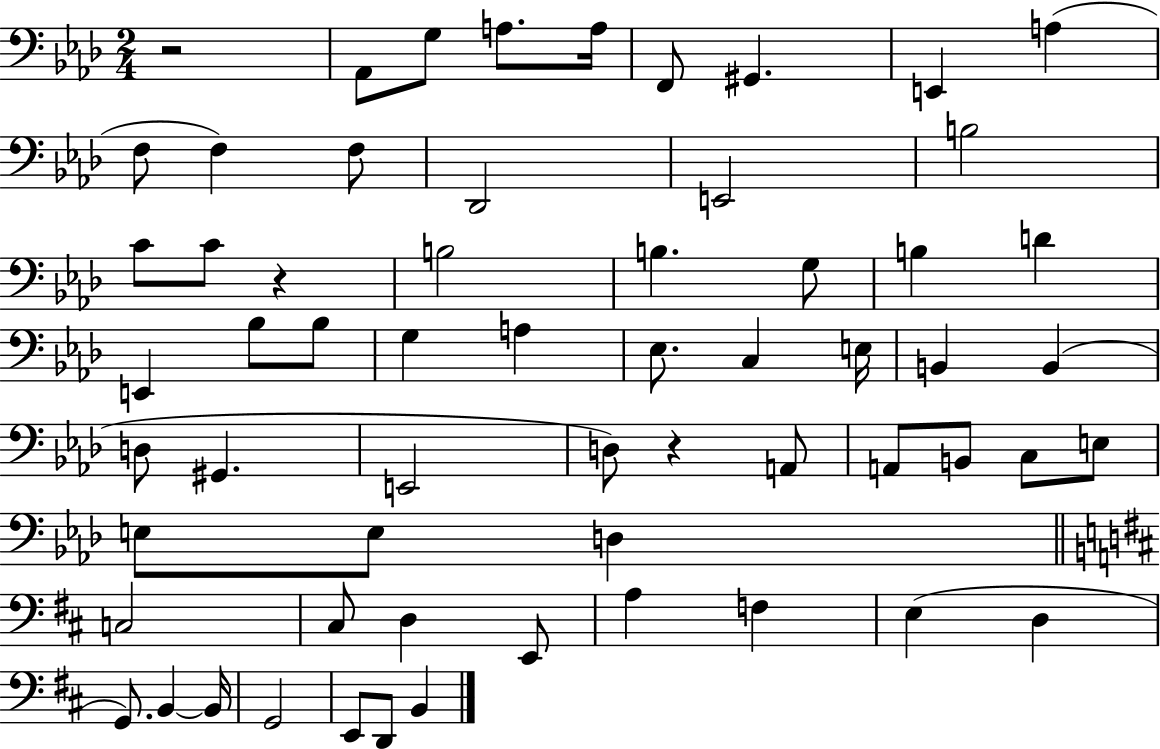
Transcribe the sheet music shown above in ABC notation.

X:1
T:
M:2/4
L:1/8
K:Ab clef=bass
z4 | A,, G, =A,3/2 =A,/2 | F,, ^G,,3 | =E,,2 (=A,2 |
F, F,2) F, | D,,4 | =E,,4 | =B,4 |
C C z2 | =B,4 | =B,3 G, | =B,2 =D2 |
=E,,2 B, B, | G,2 =A,2 | E,3/2 C,2 =E,/2 | =B,,2 (=B,,2 |
=D, ^G,,3 | =E,,4 | =D,) z2 =A,, | =A,, =B,, C, =E, |
=E, =E, =D,2 ||
K:D clef=bass
=C,4 | C, D,2 E,, | A,2 =F,2 | (E,2 D,2 |
G,,3/2) B,,2- B,,/2 | G,,4 | E,, D,, B,,2 |]